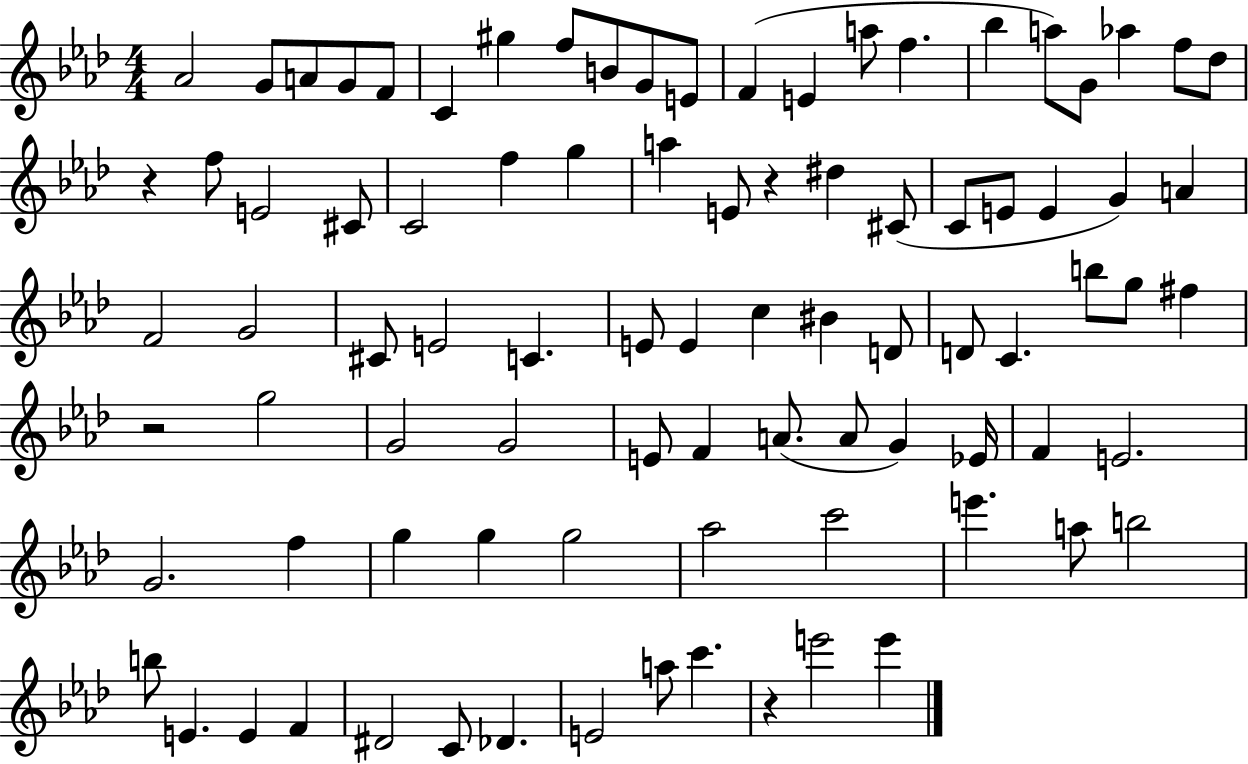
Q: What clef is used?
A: treble